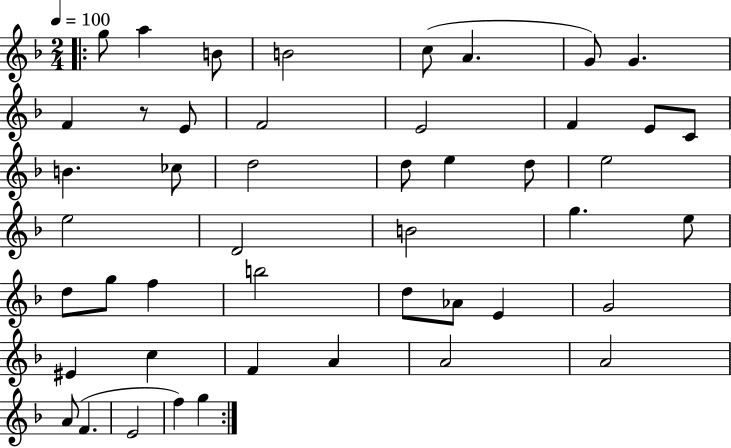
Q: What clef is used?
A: treble